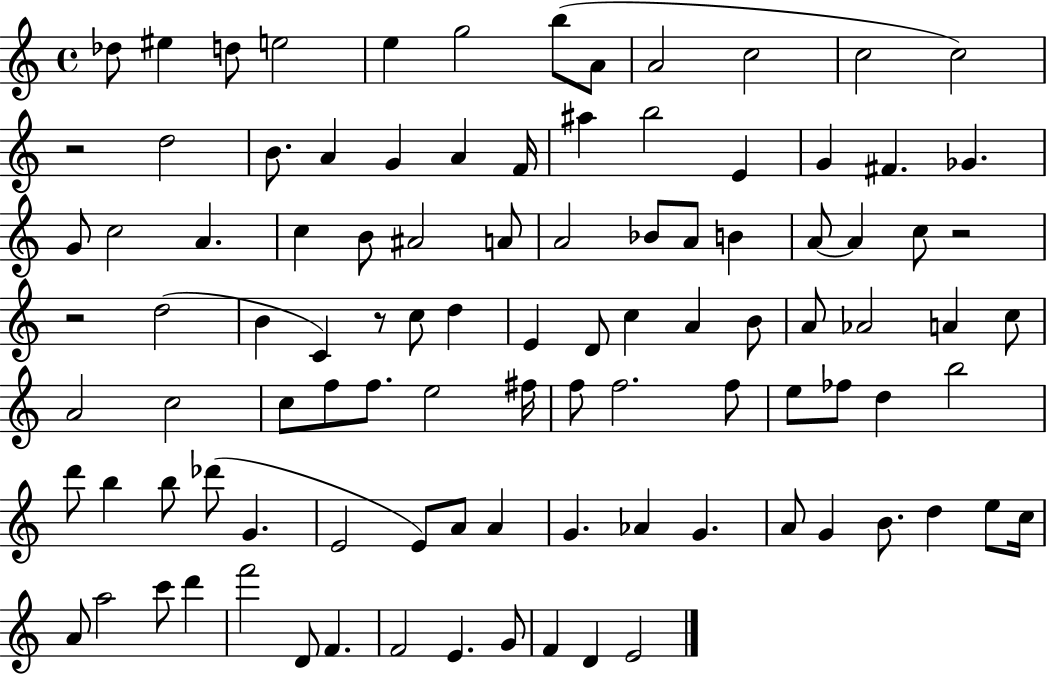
Db5/e E#5/q D5/e E5/h E5/q G5/h B5/e A4/e A4/h C5/h C5/h C5/h R/h D5/h B4/e. A4/q G4/q A4/q F4/s A#5/q B5/h E4/q G4/q F#4/q. Gb4/q. G4/e C5/h A4/q. C5/q B4/e A#4/h A4/e A4/h Bb4/e A4/e B4/q A4/e A4/q C5/e R/h R/h D5/h B4/q C4/q R/e C5/e D5/q E4/q D4/e C5/q A4/q B4/e A4/e Ab4/h A4/q C5/e A4/h C5/h C5/e F5/e F5/e. E5/h F#5/s F5/e F5/h. F5/e E5/e Fb5/e D5/q B5/h D6/e B5/q B5/e Db6/e G4/q. E4/h E4/e A4/e A4/q G4/q. Ab4/q G4/q. A4/e G4/q B4/e. D5/q E5/e C5/s A4/e A5/h C6/e D6/q F6/h D4/e F4/q. F4/h E4/q. G4/e F4/q D4/q E4/h